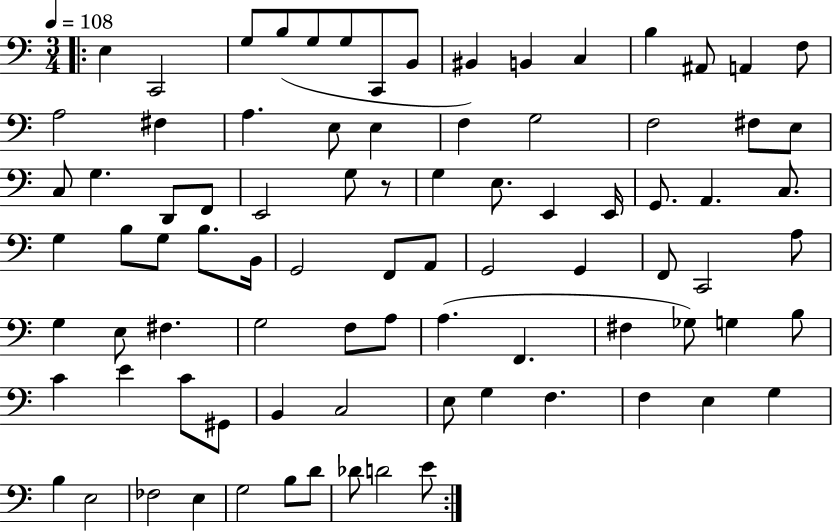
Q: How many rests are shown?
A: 1